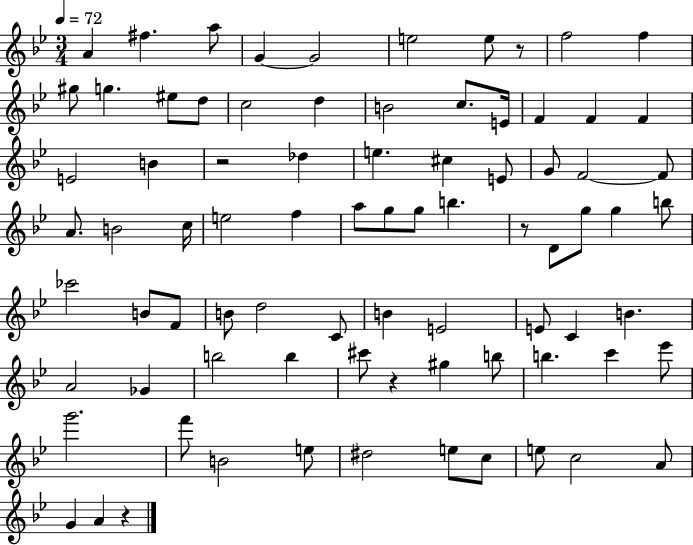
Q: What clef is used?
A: treble